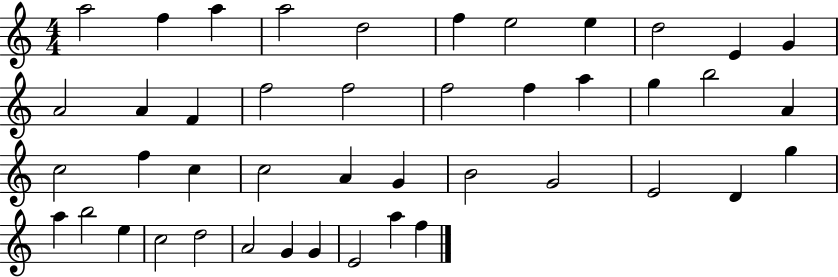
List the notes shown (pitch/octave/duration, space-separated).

A5/h F5/q A5/q A5/h D5/h F5/q E5/h E5/q D5/h E4/q G4/q A4/h A4/q F4/q F5/h F5/h F5/h F5/q A5/q G5/q B5/h A4/q C5/h F5/q C5/q C5/h A4/q G4/q B4/h G4/h E4/h D4/q G5/q A5/q B5/h E5/q C5/h D5/h A4/h G4/q G4/q E4/h A5/q F5/q